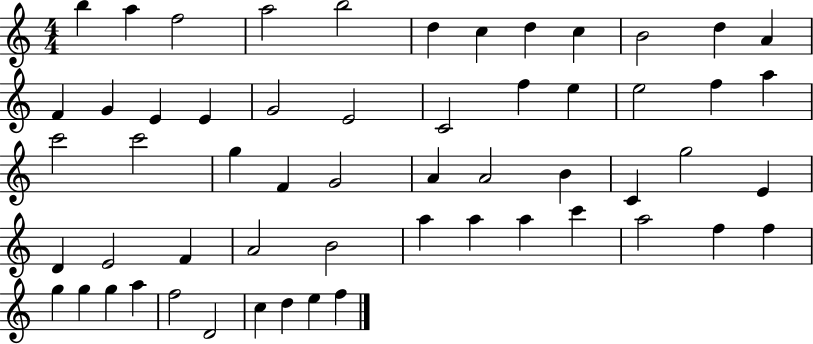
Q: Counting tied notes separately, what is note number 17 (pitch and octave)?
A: G4